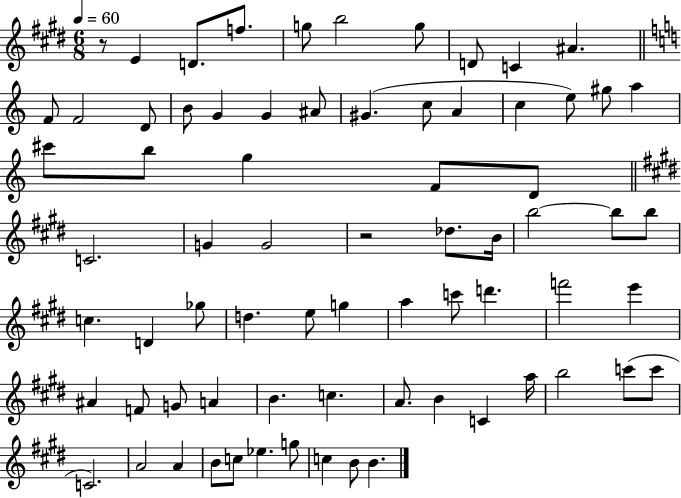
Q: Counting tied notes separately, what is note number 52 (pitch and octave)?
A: B4